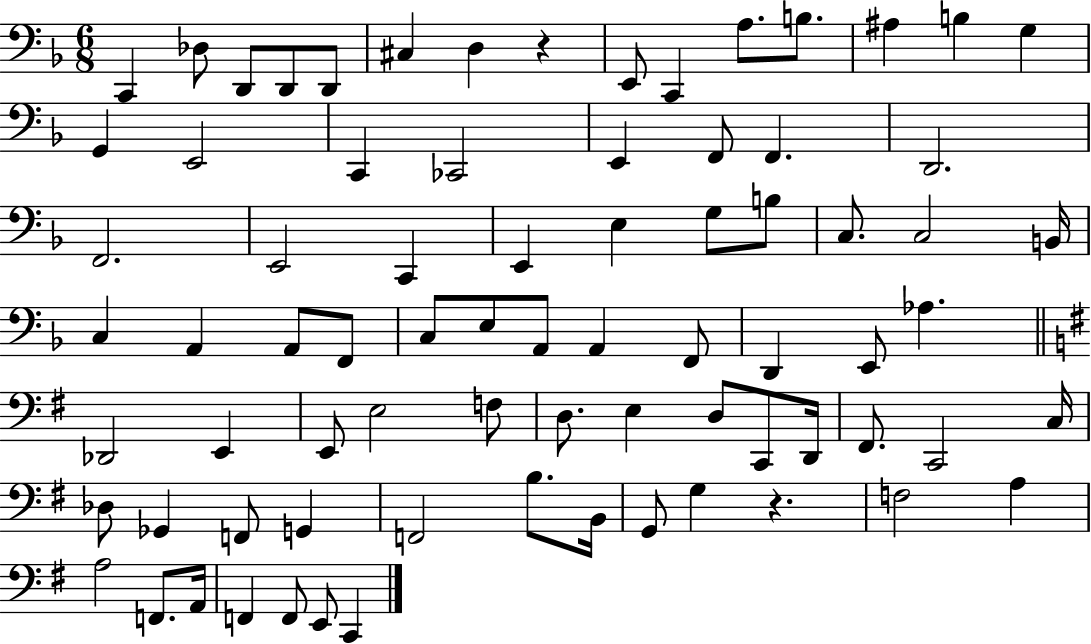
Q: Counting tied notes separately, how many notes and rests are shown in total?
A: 77